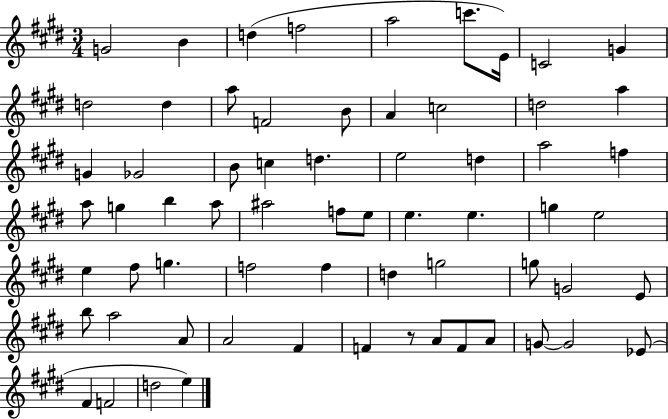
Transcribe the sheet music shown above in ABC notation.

X:1
T:
M:3/4
L:1/8
K:E
=G4 B2 | (=d2 =f4 | a4 =c'3/2 E/2) | =C4 =G2 |
=d4 =d2 | a =F4 B | A2 =c4 | =d4 a2 |
=G2 _G4 | B =c2 =d3 | e4 =d2 | a4 =f2 |
a =g2 b2 a | ^a4 =f e | e3 e3 | =g2 e4 |
e2 f =g3 | =f4 =f2 | =d2 =g4 | =g =G4 E |
b a4 A | A4 F2 | =F2 z A =F A | =G- =G4 (_E |
F2 =F4 | =d4 e2) |]